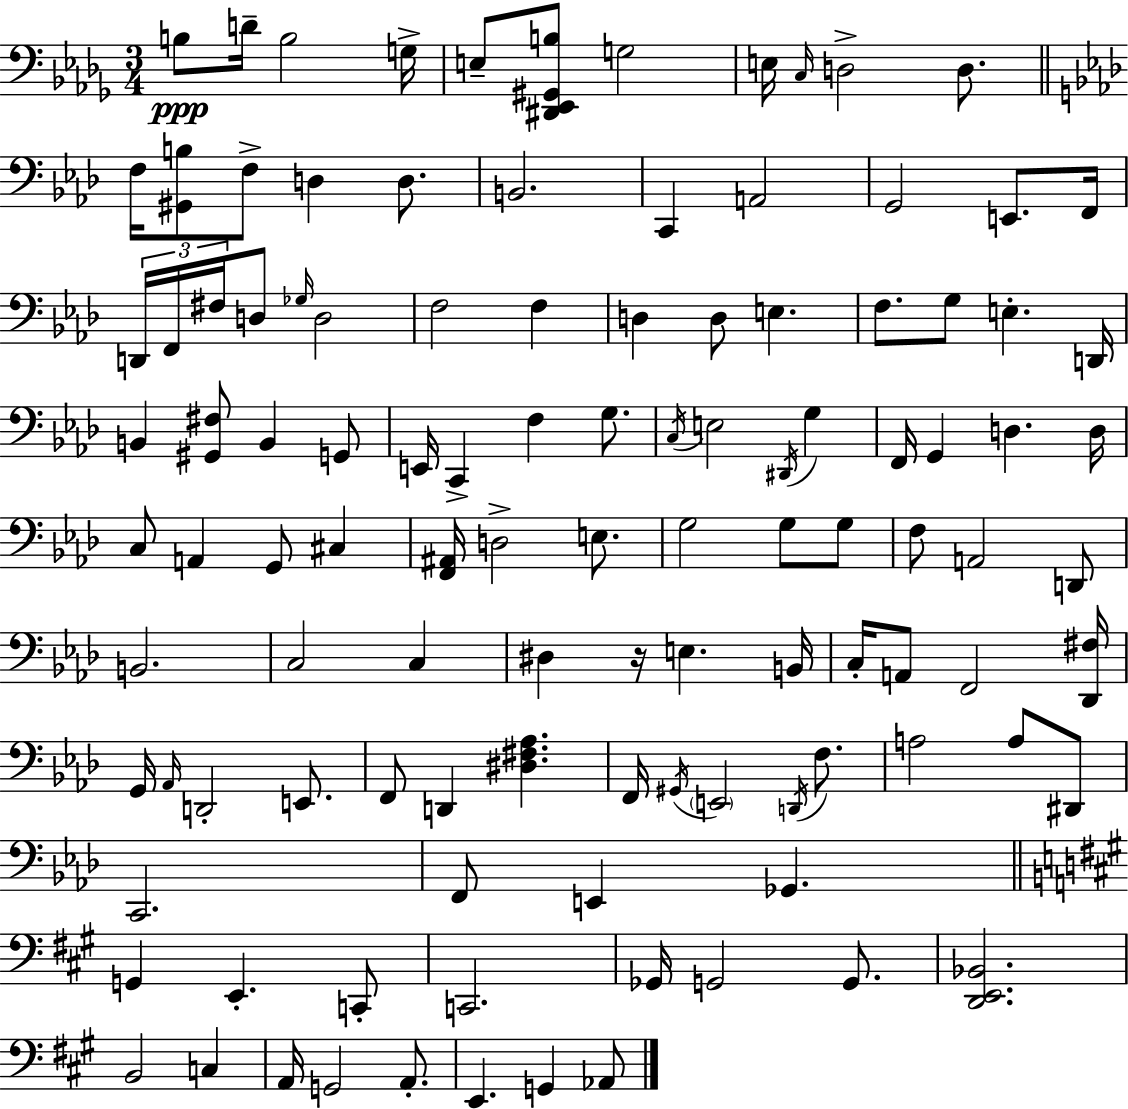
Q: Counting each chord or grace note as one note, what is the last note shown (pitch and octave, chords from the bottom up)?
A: Ab2